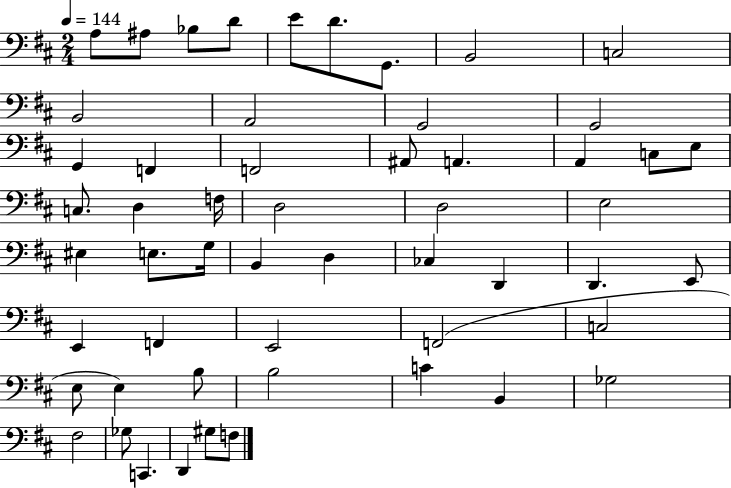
X:1
T:
M:2/4
L:1/8
Q:1/4=144
K:D clef=bass
A, ^A, _B, D | E D3/2 G,,3/2 | B,,4 | =C,4 |
B,,4 | A,,4 | G,,4 | G,,4 |
G,,2 =F,,2 | =F,,4 | ^A,, =A,,3 | A,,2 =C, E, |
=C,3/2 D,2 =F,/2 | D,4 | D,4 | E,4 |
^E,2 =E,3/2 G,/2 | B,,2 D,2 | _C,2 D,,2 | D,,3 E,, |
E,,2 =F,,2 | E,,4 | (=F,,4 | =C,4 |
E, E,2) B, | B,4 | =C2 B,,2 | _G,4 |
F,4 | _G, =C,,3 | D,,2 ^G, =F, |]